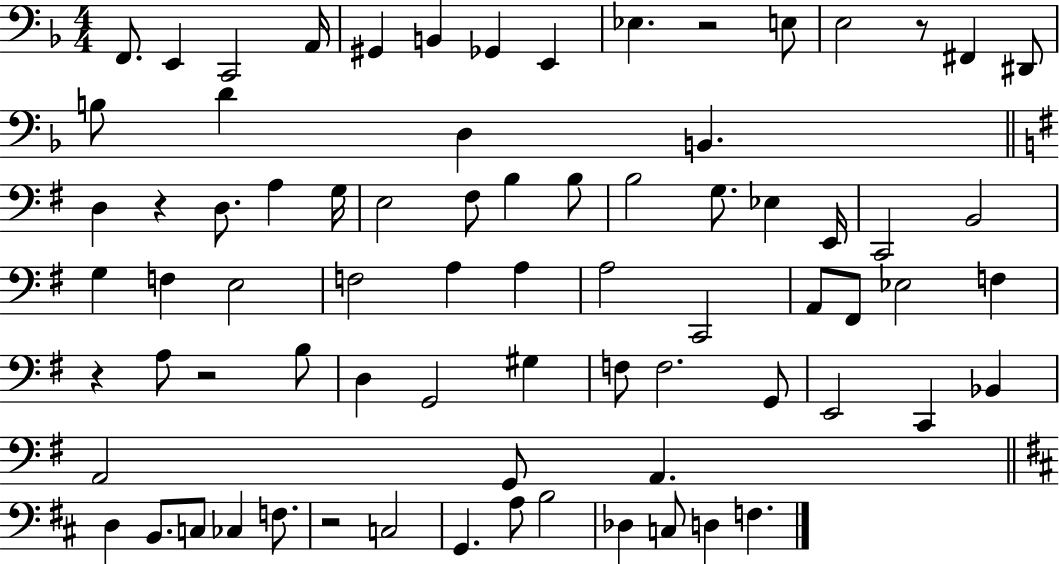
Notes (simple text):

F2/e. E2/q C2/h A2/s G#2/q B2/q Gb2/q E2/q Eb3/q. R/h E3/e E3/h R/e F#2/q D#2/e B3/e D4/q D3/q B2/q. D3/q R/q D3/e. A3/q G3/s E3/h F#3/e B3/q B3/e B3/h G3/e. Eb3/q E2/s C2/h B2/h G3/q F3/q E3/h F3/h A3/q A3/q A3/h C2/h A2/e F#2/e Eb3/h F3/q R/q A3/e R/h B3/e D3/q G2/h G#3/q F3/e F3/h. G2/e E2/h C2/q Bb2/q A2/h G2/e A2/q. D3/q B2/e. C3/e Cb3/q F3/e. R/h C3/h G2/q. A3/e B3/h Db3/q C3/e D3/q F3/q.